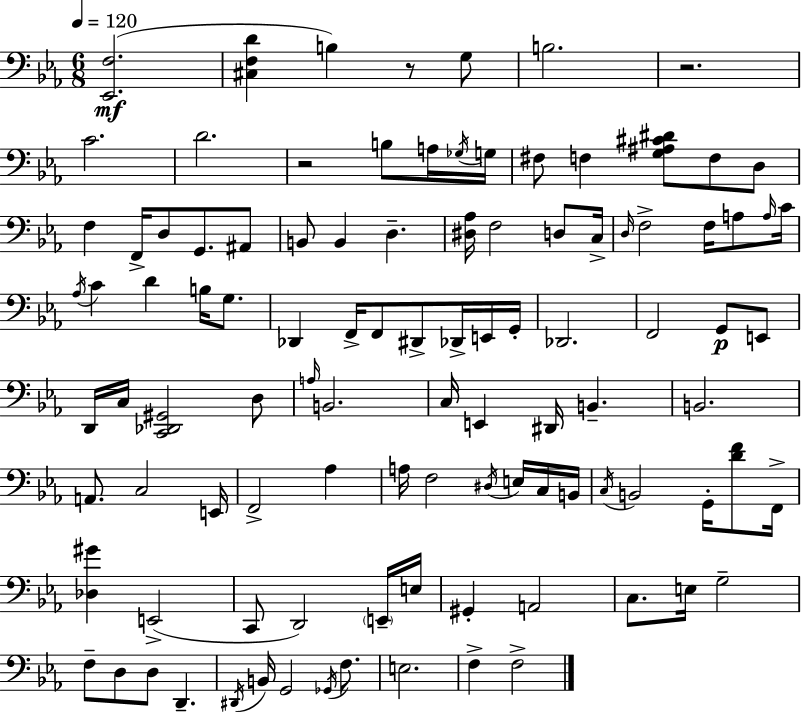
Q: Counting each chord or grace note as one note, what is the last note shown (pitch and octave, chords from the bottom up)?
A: F3